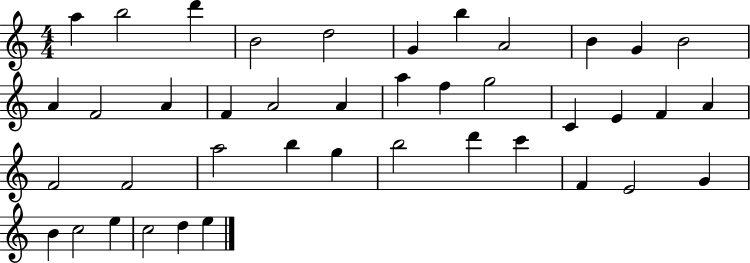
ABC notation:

X:1
T:
M:4/4
L:1/8
K:C
a2 b4 d'2 | B4 d4 | G2 b2 A4 | B2 G2 B4 |
A2 F4 A2 | F2 A4 A2 | a2 f2 g4 | C2 E2 F2 A2 |
F4 F4 | a4 b2 g2 | b4 d'2 c'2 | F2 E4 G2 |
B2 c4 e2 | c4 d2 e2 |]